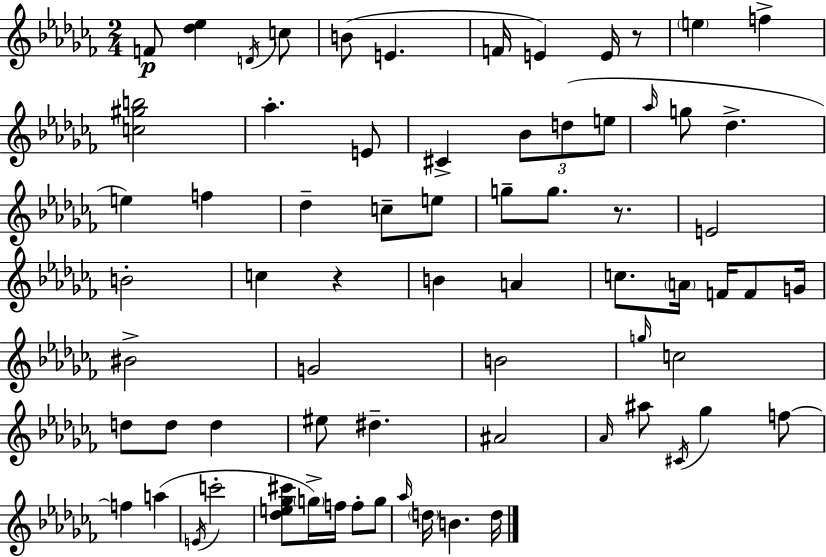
F4/e [Db5,Eb5]/q {D4/s} C5/e B4/e E4/q. F4/s E4/q E4/s R/e E5/q F5/q [C5,G#5,B5]/h Ab5/q. E4/e C#4/q 3(Bb4/e D5/e E5/e) {Ab5/s} G5/e Db5/q. E5/q F5/q Db5/q C5/e E5/e G5/e G5/e. R/e. E4/h B4/h C5/q R/q B4/q A4/q C5/e. A4/s F4/s F4/e G4/s B#4/h G4/h B4/h {G5/s} C5/h D5/e D5/e D5/q E#5/e D#5/q. A#4/h {Ab4/s} A#5/e {C#4/s} Gb5/q F5/e F5/q A5/q {E4/s} C6/h [Db5,E5,Gb5,C#6]/e G5/s F5/s F5/e G5/e {Ab5/s} D5/s B4/q. D5/s